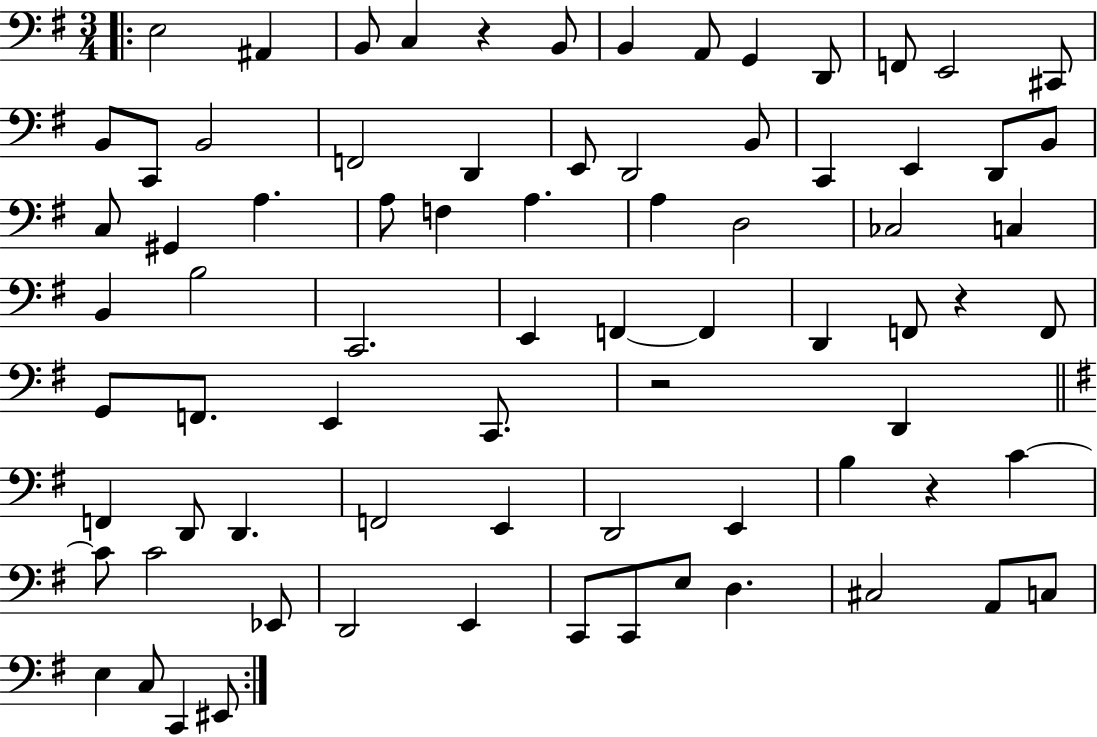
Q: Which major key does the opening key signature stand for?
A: G major